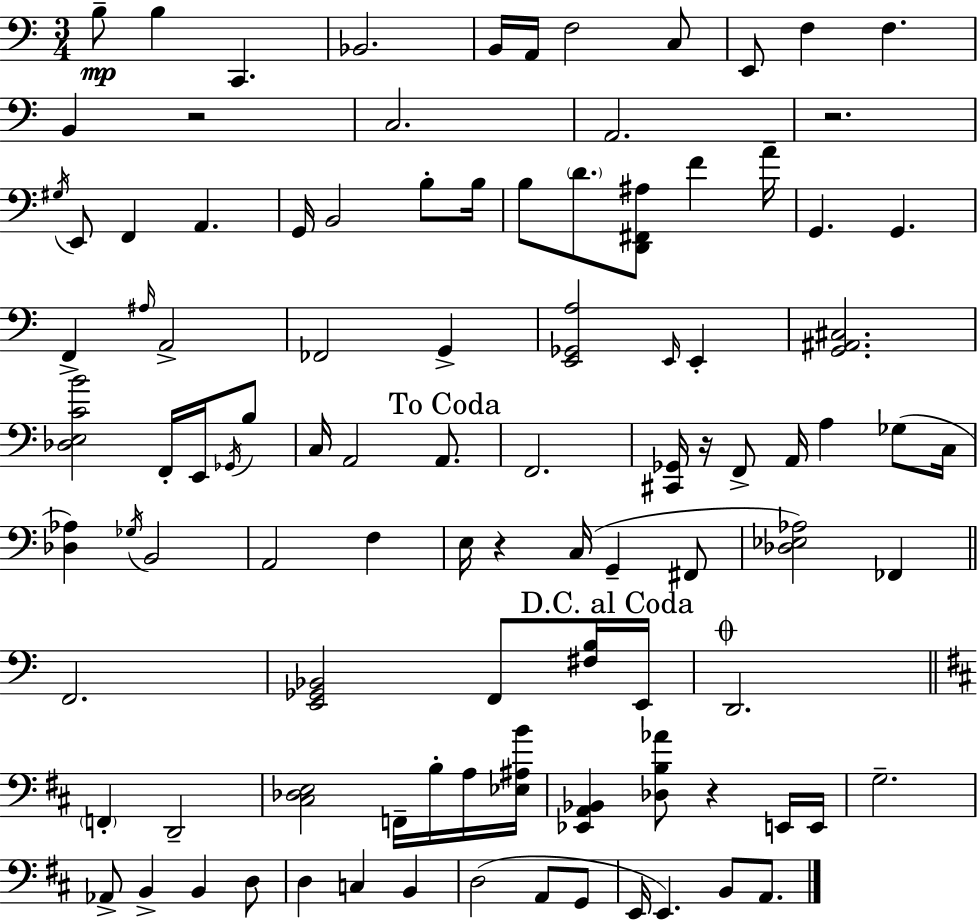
X:1
T:
M:3/4
L:1/8
K:Am clef=bass
!mp!!tenuto!B, B,2 C,,3 | _B,,6 | B,,/2 A,,/2 F,4 C, | E,, F,2 F,3 |
B,,2 z4 | C,6 | A,,6 | z6 |
{/^G,/2} E,, F,,2 A,,3 | G,,/2 B,,4 .B, B,/2 | B, D3/2 [D,,^F,,^A,] =F2 !tenuto!=A/2 | G,,3 G,,3 |
!accent!F,,2 {^A,/2} !accent!=A,,4 | _F,,4 !accent!G,,2 | [E,,_G,,A,]4 {E,,/2} .E,,2 | [G,,^A,,^C,]6 |
[_D,E,CB]4 .F,,/2 E,,/2 {/_G,,/2} B, | C,/2 A,,4 A,,3/2 "^To Coda"| F,,6 | [^C,,_G,,]/2 z/2 !accent!F,, A,,/2 A,2 (_G, =C,/2 |
[_D,_A,]2) {/_G,/2} B,,4 | A,,4 F,2 | E,/2 z2 (C,/2 !tenuto!G,,2 ^F,, | [_D,_E,_A,]4) _F,,2 ||
K:Am clef=bass
F,,6 | [E,,_G,,_B,,]4 F,, [^F,=B,]/2 E,,/2 "^D.C. al Coda"| !coda!D,,6 ||
K:Bm clef=bass
.=F,,2 !tenuto!D,,4 | [C,_D,E,]4 !tenuto!=F,,/2 .B,/2 A,/2 [_E,^A,B]/2 | [_E,,A,,_B,,]2 [_D,=B,_A] z2 =E,,/2 =E,,/2 | !tenuto!G,6 |
!accent!_A,, !accent!B,,2 B,,2 D, | D,2 =C,2 B,,2 | (D,4 A,, G,, | E,,/2 E,,3) B,, A,,3/2 |]